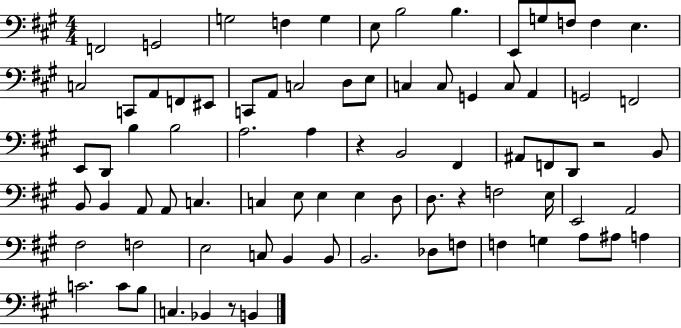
F2/h G2/h G3/h F3/q G3/q E3/e B3/h B3/q. E2/e G3/e F3/e F3/q E3/q. C3/h C2/e A2/e F2/e E#2/e C2/e A2/e C3/h D3/e E3/e C3/q C3/e G2/q C3/e A2/q G2/h F2/h E2/e D2/e B3/q B3/h A3/h. A3/q R/q B2/h F#2/q A#2/e F2/e D2/e R/h B2/e B2/e B2/q A2/e A2/e C3/q. C3/q E3/e E3/q E3/q D3/e D3/e. R/q F3/h E3/s E2/h A2/h F#3/h F3/h E3/h C3/e B2/q B2/e B2/h. Db3/e F3/e F3/q G3/q A3/e A#3/e A3/q C4/h. C4/e B3/e C3/q. Bb2/q R/e B2/q